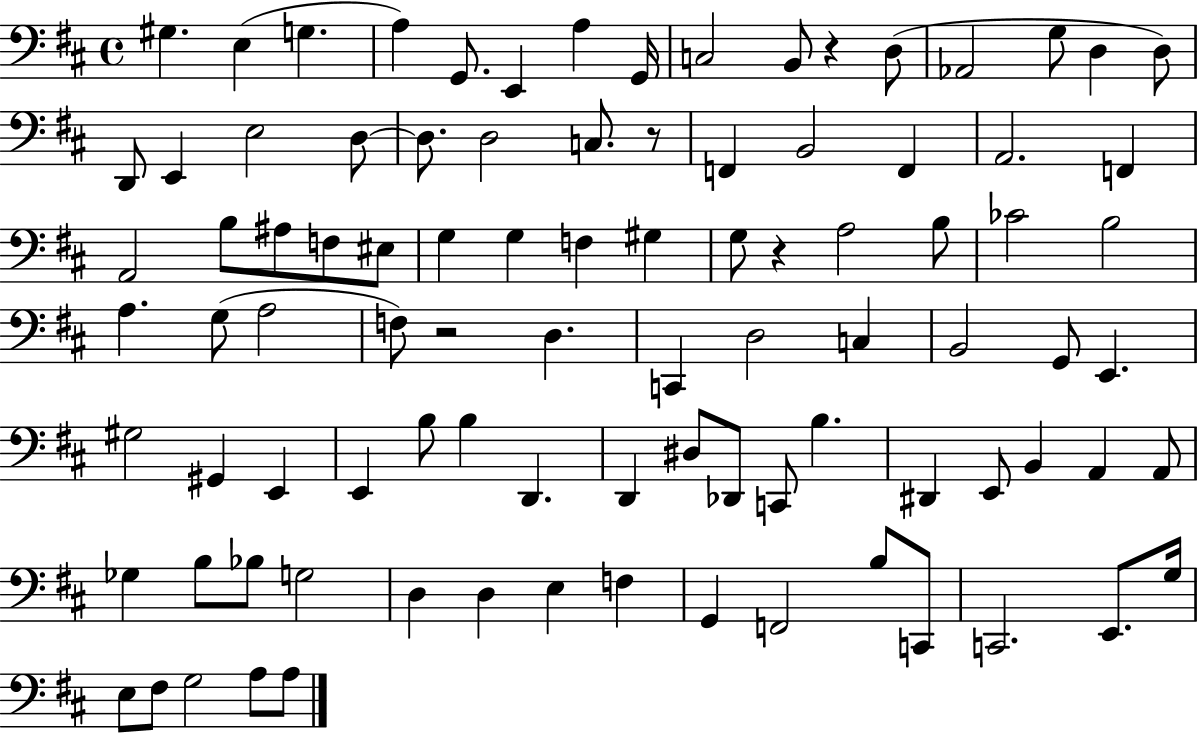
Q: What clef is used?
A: bass